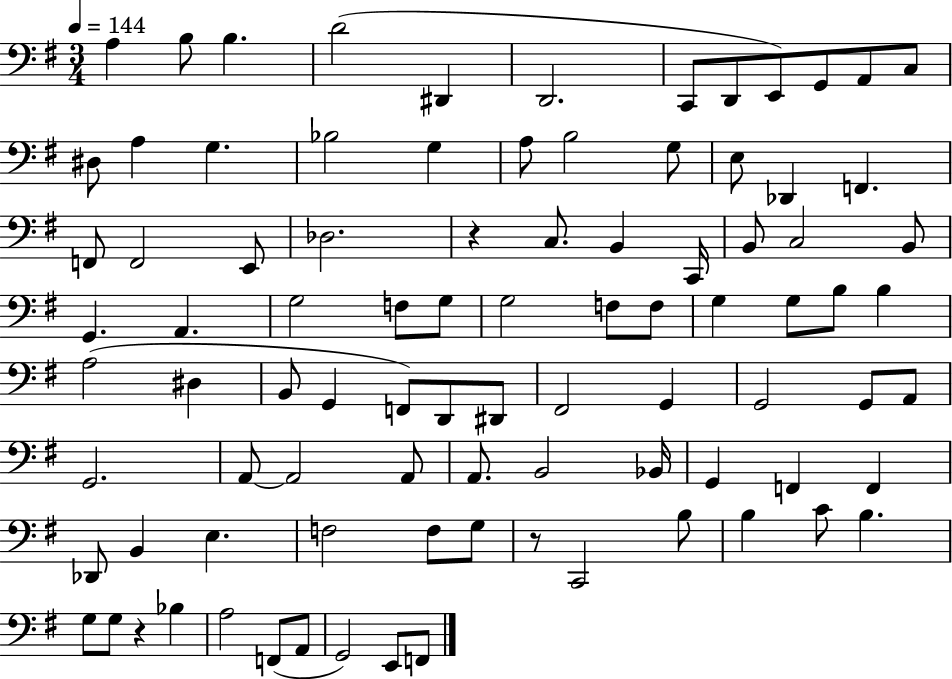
X:1
T:
M:3/4
L:1/8
Q:1/4=144
K:G clef=bass
A,2 B, B,3 | (D4 ^D,,2 | D,,6 | C,, D,, E,,) G,, A,, C, |
^D, A,2 G,3 | _B,4 G,2 | A, B,4 G, | E, _D,,2 =F,,3 |
=F,, =F,,4 E,, | _D,6 | z2 C,3/2 B,,2 C,,/2 | B,, C,4 B,, |
G,,3 A,,3 | G,4 =F, G, | G,4 =F, =F, | G,2 G, B, B,2 |
(A,4 ^D,2 | B,, G,,2 =F,,) D,, ^D,, | F,,4 G,,2 | G,,4 G,, A,, |
G,,6 | A,,- A,,4 A,, | A,,3/2 B,,4 _B,,/2 | G,,2 =F,,2 =F,,2 |
_D,, B,,2 E,3 | =F,4 =F, G, | z C,,4 B, | B,2 C B,3 |
G, G, z2 _B,2 | A,4 (=F,, A,, | G,,4) E,, =F,, |]